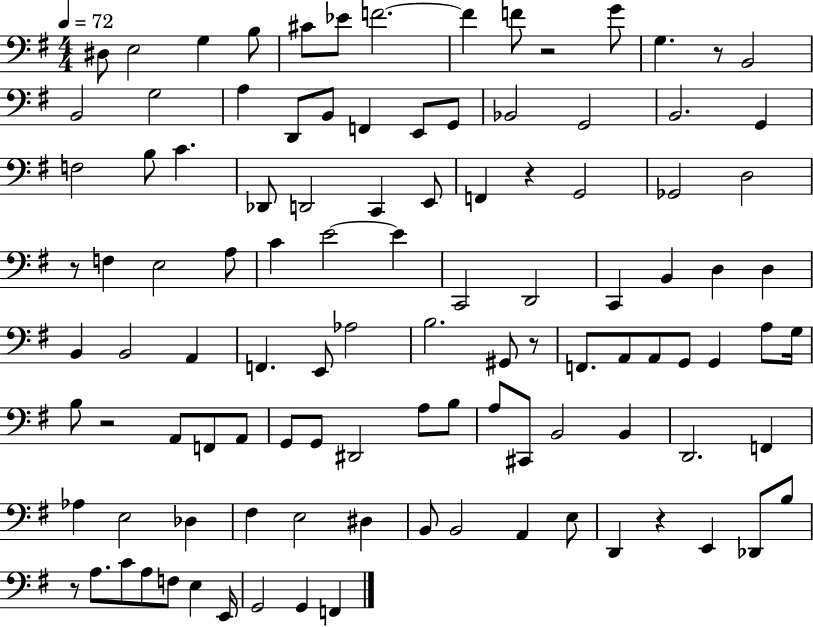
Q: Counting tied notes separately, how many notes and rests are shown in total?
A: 108